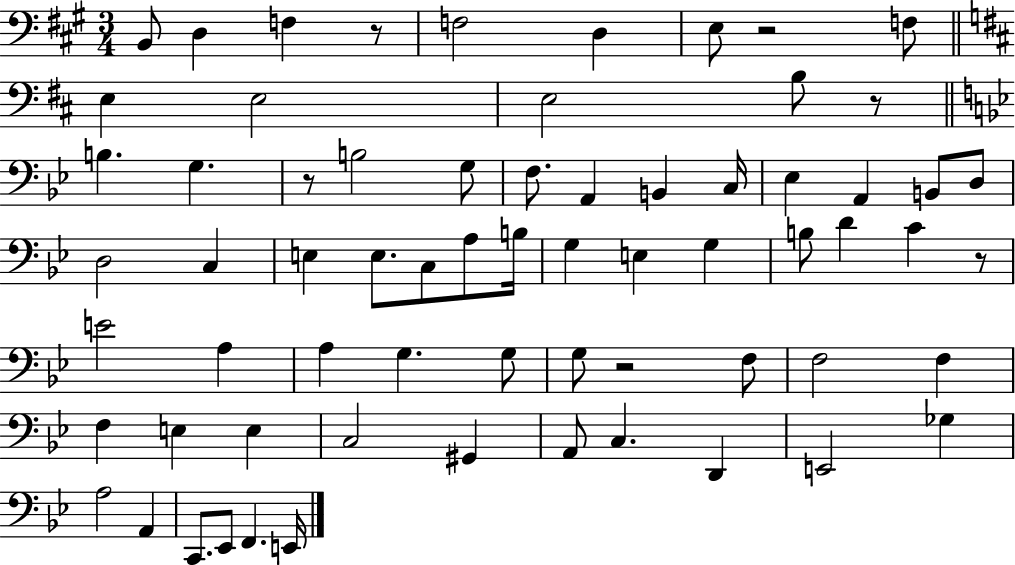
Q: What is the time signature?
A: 3/4